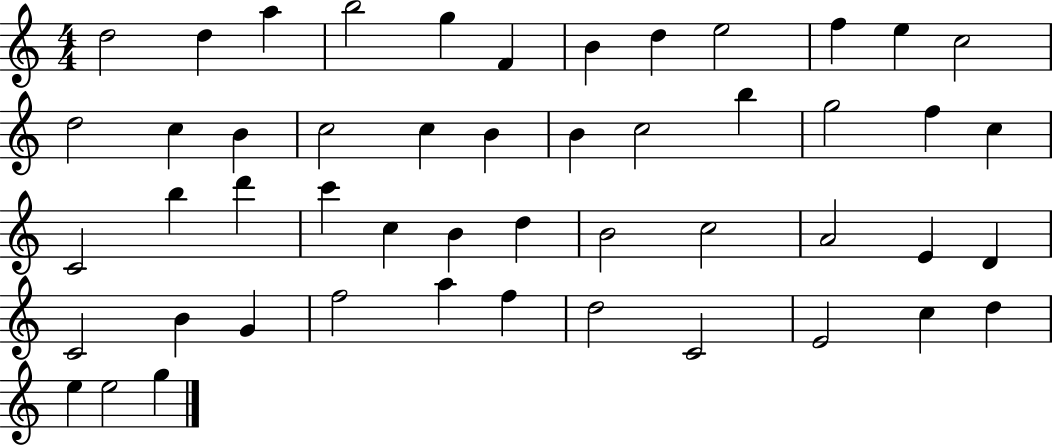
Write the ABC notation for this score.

X:1
T:
M:4/4
L:1/8
K:C
d4 d2 a2 | b4 g2 F2 | B2 d2 e4 | f2 e2 c4 |
d4 c2 B2 | c4 c2 B2 | B2 c4 b2 | g4 f2 c2 |
C4 b2 d'2 | c'2 c2 B2 d2 | B4 c4 | A4 E2 D2 |
C4 B2 G2 | f4 a2 f2 | d4 C4 | E4 c2 d2 |
e2 e4 g2 |]